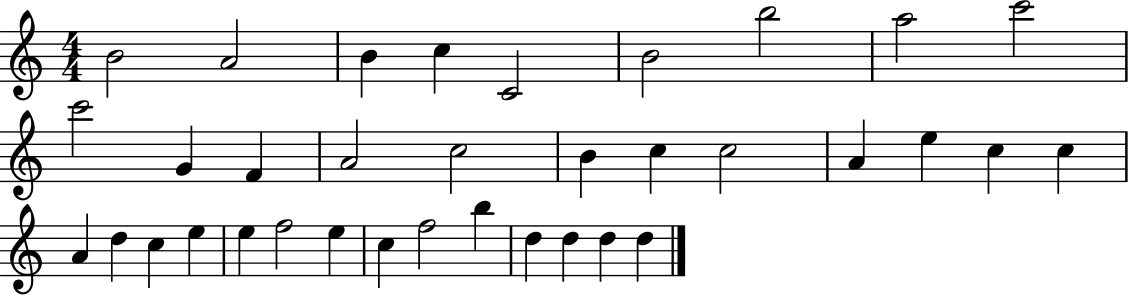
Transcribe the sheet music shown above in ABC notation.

X:1
T:
M:4/4
L:1/8
K:C
B4 A4 | B2 c2 C4 | B4 b4 | a4 c'4 |
c'4 G2 F2 | A4 c4 | B2 c2 c4 | A2 e2 c2 c2 |
A2 d2 c2 e2 | e2 f4 e2 | c2 f4 b2 | d2 d2 d2 d2 |]